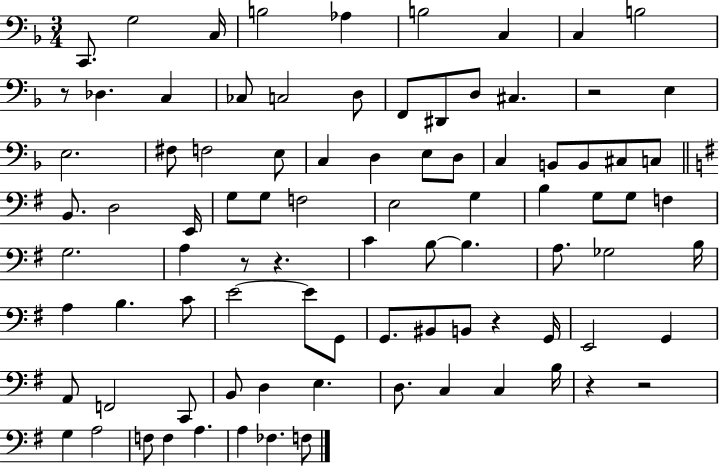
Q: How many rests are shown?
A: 7